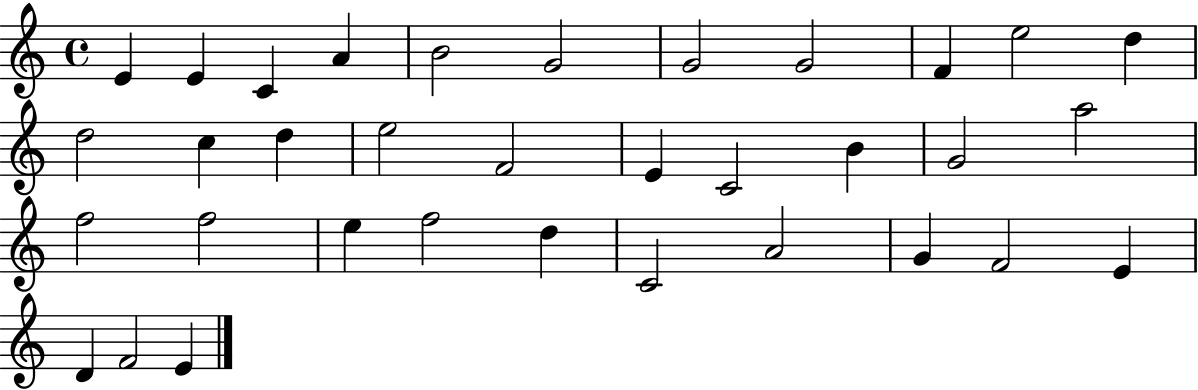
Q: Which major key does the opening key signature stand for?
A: C major